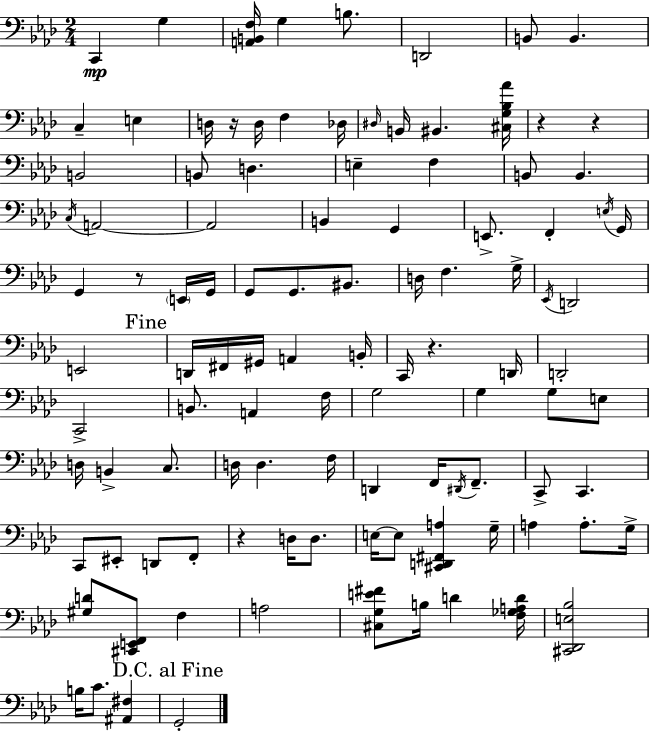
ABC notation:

X:1
T:
M:2/4
L:1/8
K:Fm clef=bass
!mp!C,,2 G,2 | [=A,,=B,,F,]/2 G,2 =B,3/2 | =D,,4 | =B,, =B,,3 |
!tenuto!C,2 =E,2 | =D,/2 z/2 =D,/2 F,2 _D,/2 | {^D,/2} =B,,/2 ^B,,3 [^C,G,_B,A]/2 | z2 z2 |
=B,,4 | =B,, =D,3 | !tenuto!=E,2 F,2 | =B,, =B,,3 |
{/C,/2} =A,,4- | =A,,4 | =B,,2 G,,2 | !accent!=E,,3/2 .F,,2 {/=E,/2} G,,/2 |
G,,2 z =E,,/2 G,,/2 | G,, G,,3/2 ^B,,3/2 | =D,/2 F,3 !accent!G,/2 | {/E,,/2} =D,,4 |
=E,,4 "^Fine"| =D,,/2 ^F,,/2 ^G,,/2 =A,,2 .=B,,/2 | C,,/2 z3 =D,,/2 | .=D,,4 |
!accent!C,,4 | =B,,3/2 =A,,2 F,/2 | G,4 | G,2 G, =E, |
=D,/2 !accent!=B,,2 C,3/2 | =D,/2 =D,3 F,/2 | =D,,2 F,,/2 {/^D,,/2} !tenuto!F,,3/2 | !accent!C,, C,,3 |
C,, .^E,, =D,, .F,, | z2 =D,/2 =D,3/2 | =E,/2- =E, [^C,,=D,,^F,,=A,]2 !tenuto!G,/2 | =A,2 .=A,3/2 !accent!G,/2 |
[^G,=D] [^C,,=E,,F,,] F,2 | =A,4 | [^C,G,=E^F] =B,/2 =D2 [=F,_G,=A,=D]/2 | [^C,,D,,=E,B,]4 |
=B,/2 C3/2 [^A,,^F,]2 | .G,,4 "^D.C. al Fine"|]